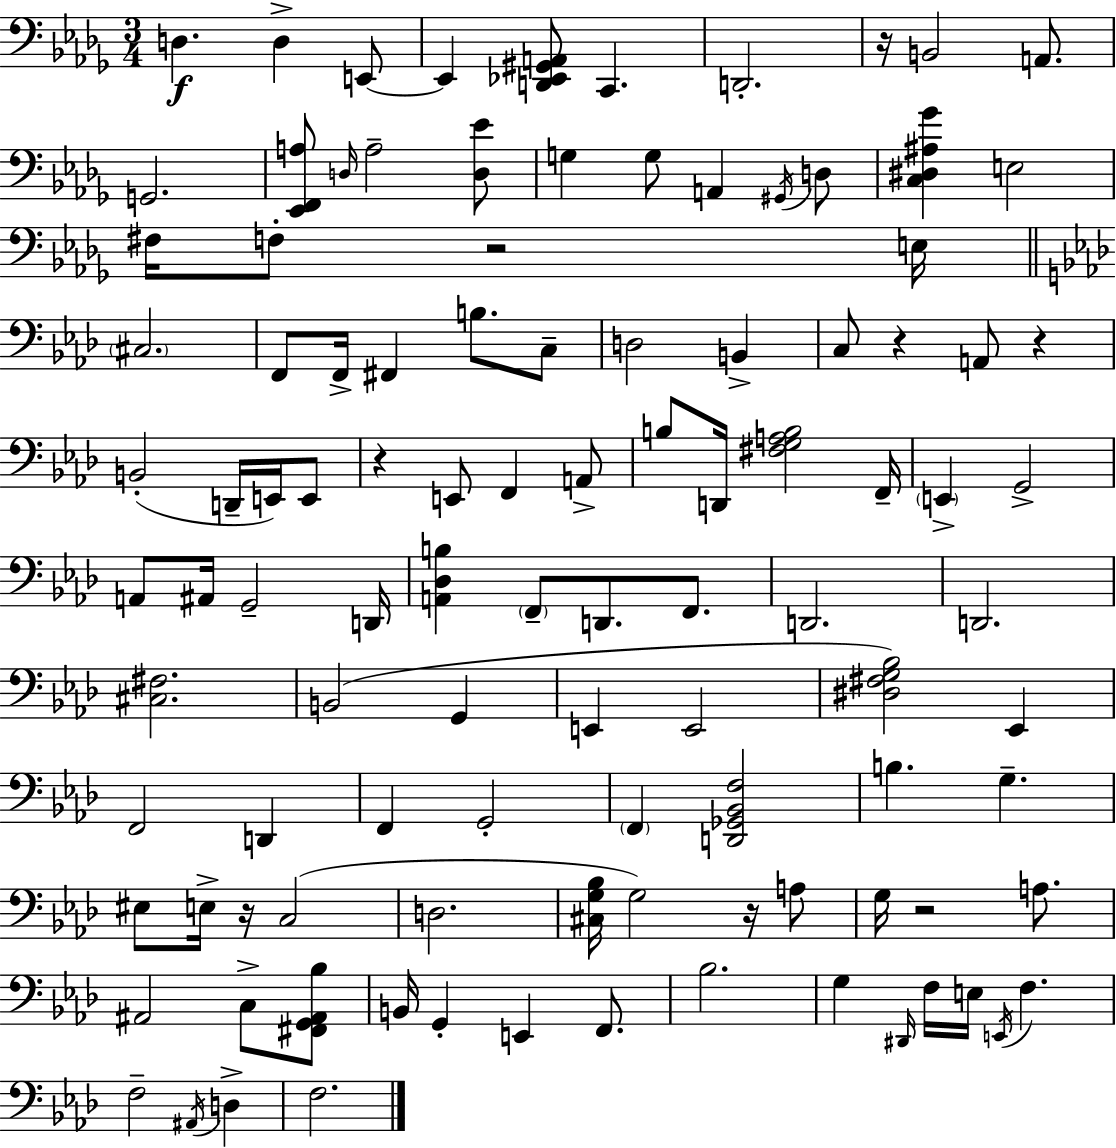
X:1
T:
M:3/4
L:1/8
K:Bbm clef=bass
!f!=D,3 !accent!=D,2 =E,,- | =E,,2 [=D,,_E,,^G,,=A,,] C,,3 | .=D,,6 | z/2 =B,,4 =A,,3/2 |
=G,,6 | [E,,F,,=A,] {=D,/2} !tenuto!=A,4 [=D,E] | =G,2 =G, =A,,2 {/^G,,/2} =D, | [C,^D,^A,G]2 =E,4 |
^F,/2 .=F, z4 =E,/2 ||
K:Ab clef=bass
^C,6 | F,, !accent!F,,/2 ^F,,2 =B,3/2 !tenuto!C, | =D,4 !accent!=B,,2 | C, z2 =A,, z2 |
(.=B,,4 !tenuto!=D,,/2 =E,,/2) =E,, | z2 =E,, F,,2 !accent!=A,, | =B, =D,,/2 [^F,G,=A,=B,]4 !tenuto!=F,,/2 | !accent!=E,,2 !accent!G,,4 |
=A,, ^A,,/2 !tenuto!G,,4 =D,,/2 | [=A,,D,=B,]2 !tenuto!F,, =D,,3/2 F,,3/2 | =D,,6 | =D,,6 |
[^C,^F,]6 | (=B,,4 G,,2 | =E,,2 =E,,4 | [^D,^F,G,B,]4) E,,2 |
F,,4 =D,,2 | F,,2 .G,,4 | F,,2 [=D,,_G,,B,,F,]4 | =B,3 !tenuto!G,3 |
^E, !accent!=E,/2 z/2 (C,4 | =D,6 | [^C,G,B,]/2 G,4) z/2 =A, | G,/2 z4 =A,3/2 |
^A,,4 !accent!C, [^F,,G,,^A,,B,] | =B,,/2 .G,,2 =E,,2 F,,3/2 | B,6 | G,2 {^D,,/2} F,/2 =E,/2 {/=E,,/2} F,3 |
!tenuto!F,4 {/^A,,/2} !accent!=D,2 | F,6 |]